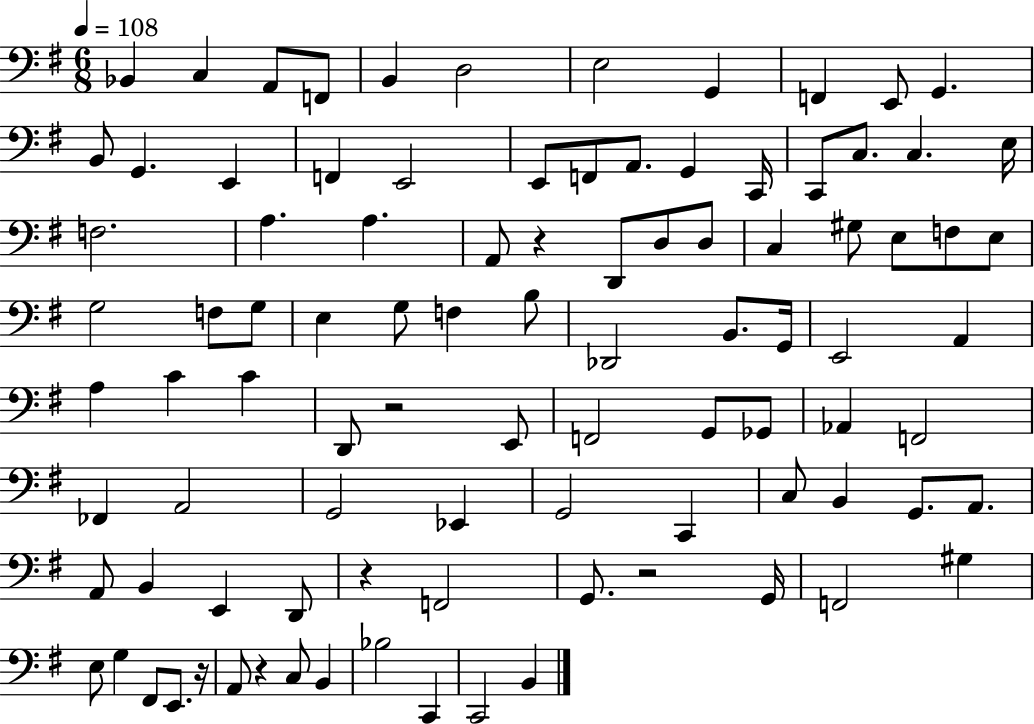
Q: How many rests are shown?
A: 6